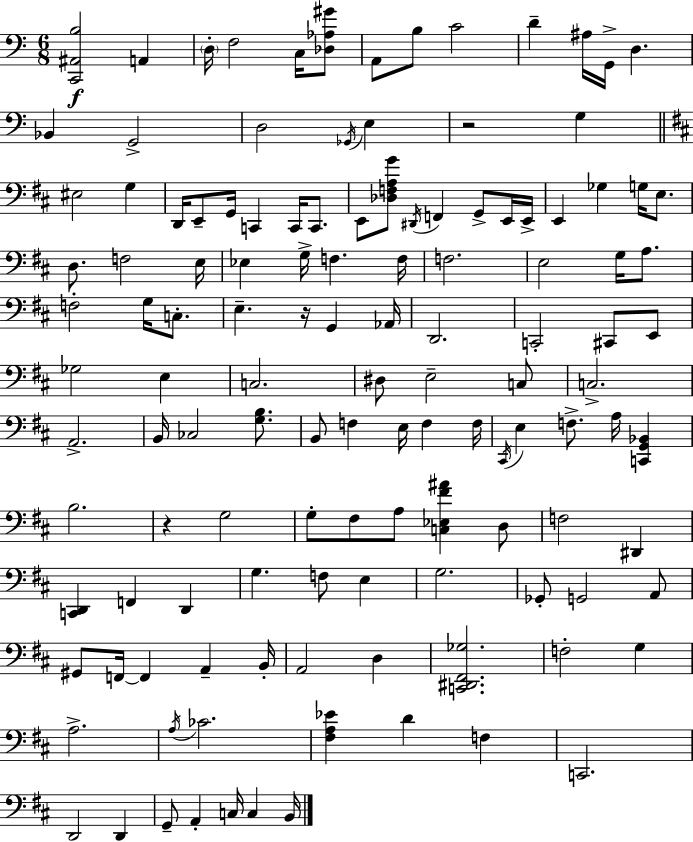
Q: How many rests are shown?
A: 3